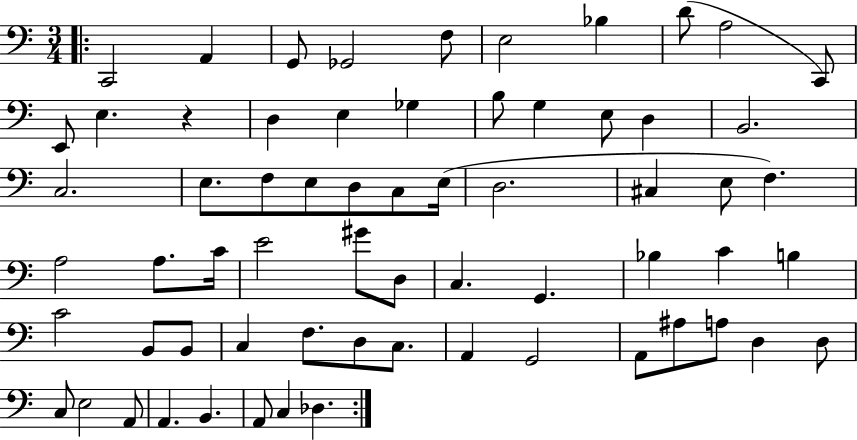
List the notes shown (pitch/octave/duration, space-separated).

C2/h A2/q G2/e Gb2/h F3/e E3/h Bb3/q D4/e A3/h C2/e E2/e E3/q. R/q D3/q E3/q Gb3/q B3/e G3/q E3/e D3/q B2/h. C3/h. E3/e. F3/e E3/e D3/e C3/e E3/s D3/h. C#3/q E3/e F3/q. A3/h A3/e. C4/s E4/h G#4/e D3/e C3/q. G2/q. Bb3/q C4/q B3/q C4/h B2/e B2/e C3/q F3/e. D3/e C3/e. A2/q G2/h A2/e A#3/e A3/e D3/q D3/e C3/e E3/h A2/e A2/q. B2/q. A2/e C3/q Db3/q.